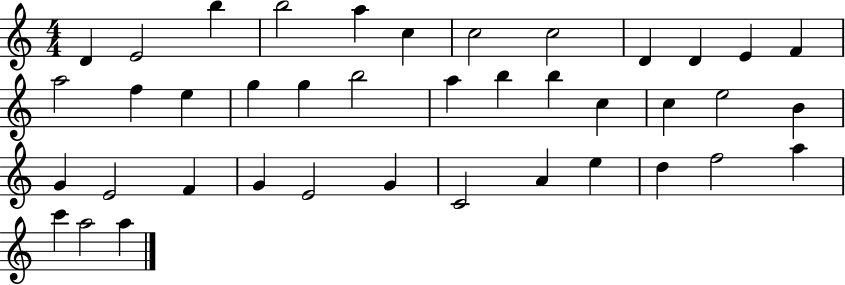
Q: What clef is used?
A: treble